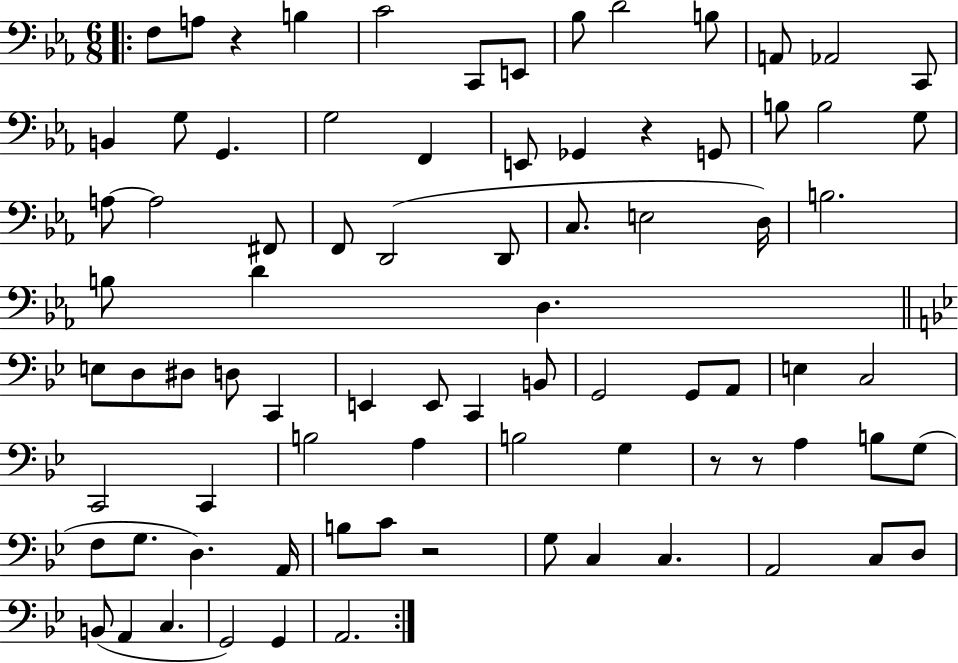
X:1
T:
M:6/8
L:1/8
K:Eb clef=bass
|: F, =A, z2 =B,2 | C4 C,, =E,, | B, D4 =B, | =A,, _A,,4 C,, |
=B,,2 G, G,,3 | G,4 F,,2 | =E,, _G,,2 z2 =G,, | =B, =B,4 G, |
=A,- =A,4 ^F,, | F,, (D,,4 D,, | C,3/2 =E,4 D,/2) | =B,6 |
=B, D2 D,3 ||
K:Bb clef=bass
=E, D, ^D, =D, C,,2 | =E,,2 =E,, C,,2 =B,, | G,,4 G,, A,, | =E,2 C,4 |
C,,4 C,,2 | =B,4 A,2 | =B,4 G,2 | z z A,2 =B, (G, |
F, G,3/2 D,3) A,,/2 | =B, C z4 | G, C,2 C,3 | A,,4 C, D, |
(=B,, A,,2 C,3 | G,,4) G,,2 | A,,6 :|